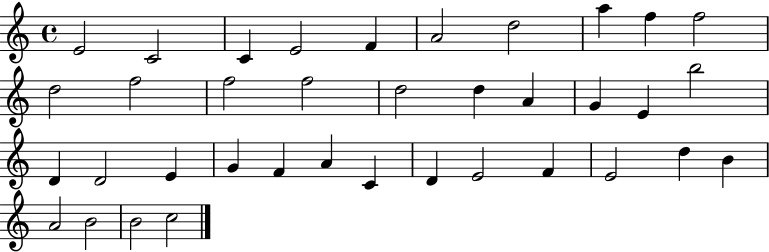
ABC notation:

X:1
T:
M:C
L:1/8
K:C
E4 C4 | C2 E4 F2 | A4 d4 | a2 f2 f4 |
d4 f4 | f4 f4 | d4 d2 A2 | G2 E2 b4 |
D2 D4 E2 | G2 F2 A2 C2 | D2 E4 F2 | E4 d2 B2 |
A4 B4 | B4 c4 |]